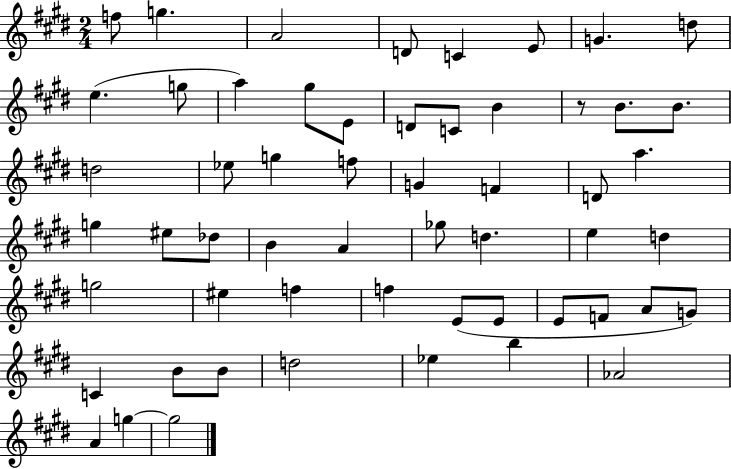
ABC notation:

X:1
T:
M:2/4
L:1/8
K:E
=f =g3 | A4 | =D =C2 E | =G3 =d |
(e3 =g | a2) g E | =D =C B2 | z B3/2 B3/2 |
=d4 | _e =g2 =f | =G2 =F2 | =D a3 |
=g2 ^e _d | B2 A2 | _g =d3 | e2 =d2 |
=g4 | ^e2 =f2 | =f2 (E E | E =F A =G) |
=C2 B B | =d4 | _e2 b2 | _A4 |
A2 =g2- | =g4 |]